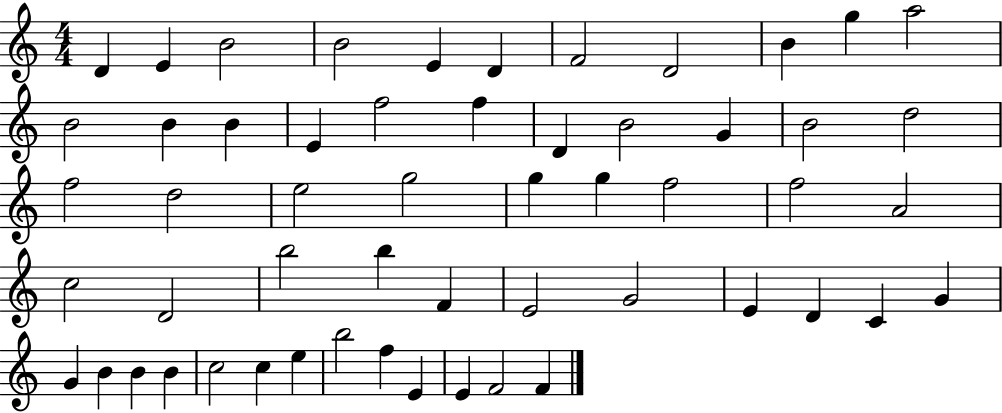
{
  \clef treble
  \numericTimeSignature
  \time 4/4
  \key c \major
  d'4 e'4 b'2 | b'2 e'4 d'4 | f'2 d'2 | b'4 g''4 a''2 | \break b'2 b'4 b'4 | e'4 f''2 f''4 | d'4 b'2 g'4 | b'2 d''2 | \break f''2 d''2 | e''2 g''2 | g''4 g''4 f''2 | f''2 a'2 | \break c''2 d'2 | b''2 b''4 f'4 | e'2 g'2 | e'4 d'4 c'4 g'4 | \break g'4 b'4 b'4 b'4 | c''2 c''4 e''4 | b''2 f''4 e'4 | e'4 f'2 f'4 | \break \bar "|."
}